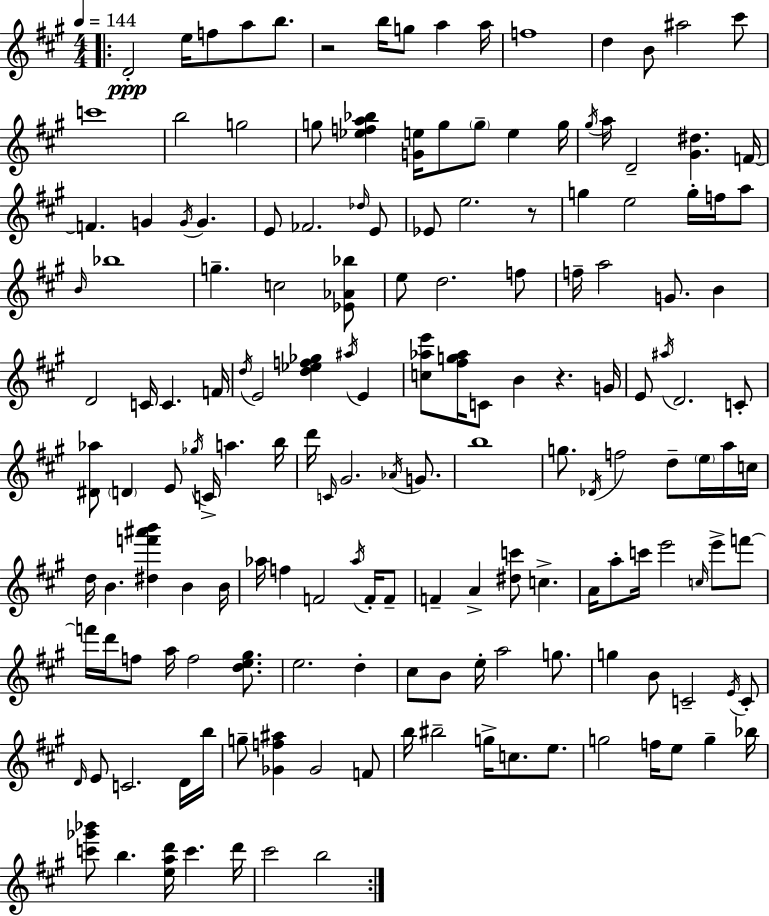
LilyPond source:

{
  \clef treble
  \numericTimeSignature
  \time 4/4
  \key a \major
  \tempo 4 = 144
  \repeat volta 2 { \bar ".|:" d'2-.\ppp e''16 f''8 a''8 b''8. | r2 b''16 g''8 a''4 a''16 | f''1 | d''4 b'8 ais''2 cis'''8 | \break c'''1 | b''2 g''2 | g''8 <ees'' f'' a'' bes''>4 <g' e''>16 g''8 \parenthesize g''8-- e''4 g''16 | \acciaccatura { gis''16 } a''16 d'2-- <gis' dis''>4. f'16~ | \break f'4. g'4 \acciaccatura { g'16 } g'4. | e'8 fes'2. \grace { des''16 } e'8 | ees'8 e''2. r8 | g''4 e''2 g''16-. f''16 a''8 | \break \grace { b'16 } bes''1 | g''4.-- c''2 <ees' aes' bes''>8 | e''8 d''2. f''8 | f''16-- a''2 g'8. b'4 | \break d'2 c'16 c'4. f'16 | \acciaccatura { d''16 } e'2 <d'' ees'' f'' ges''>4 \acciaccatura { ais''16 } e'4 | <c'' aes'' e'''>8 <fis'' g'' aes''>16 c'8 b'4 r4. g'16 | e'8 \acciaccatura { ais''16 } d'2. c'8-. | \break <dis' aes''>8 \parenthesize d'4 e'8 \acciaccatura { ges''16 } c'16-> a''4. b''16 | d'''16 \grace { c'16 } gis'2. \acciaccatura { aes'16 } g'8. | b''1 | g''8. \acciaccatura { des'16 } f''2 d''8-- \parenthesize e''16 a''16 c''16 | \break d''16 b'4. <dis'' f''' ais''' b'''>4 b'4 b'16 | aes''16 f''4 f'2 \acciaccatura { aes''16 } f'16-. f'8-- | f'4-- a'4-> <dis'' c'''>8 c''4.-> | a'16 a''8-. c'''16 e'''2 \grace { c''16 } e'''8-> f'''8~ | \break f'''16 d'''16 f''8 a''16 f''2 <d'' e'' gis''>8. | e''2. d''4-. | cis''8 b'8 e''16-. a''2 g''8. | g''4 b'8 c'2-- \acciaccatura { e'16 } c'8-. | \break \grace { d'16 } e'8 c'2. d'16 b''16 | g''8-- <ges' f'' ais''>4 ges'2 f'8 | b''16 bis''2-- g''16-> c''8. e''8. | g''2 f''16 e''8 g''4-- bes''16 | \break <c''' ges''' bes'''>8 b''4. <e'' a'' d'''>16 c'''4. d'''16 | cis'''2 b''2 | }
}